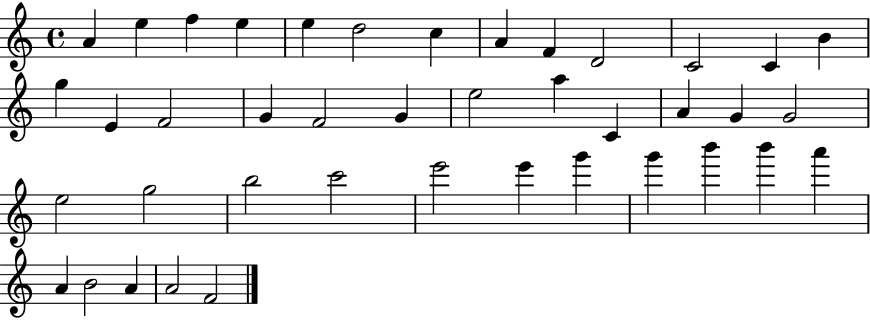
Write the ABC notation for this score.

X:1
T:
M:C
L:1/8
K:C
A2 e2 f2 e2 | e2 d4 c2 | A2 F2 D4 | C4 C2 B2 |
g2 E2 F4 | G2 F4 G2 | e4 a2 C2 | A2 G2 G4 |
e4 g4 | b4 c'4 | e'4 e'2 g'2 | g'2 b'2 b'2 a'2 |
A2 B4 A2 | A4 F4 |]